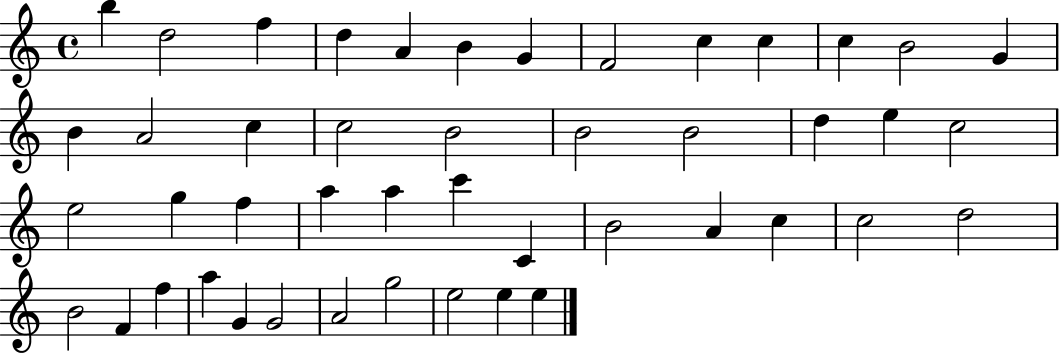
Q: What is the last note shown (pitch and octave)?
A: E5